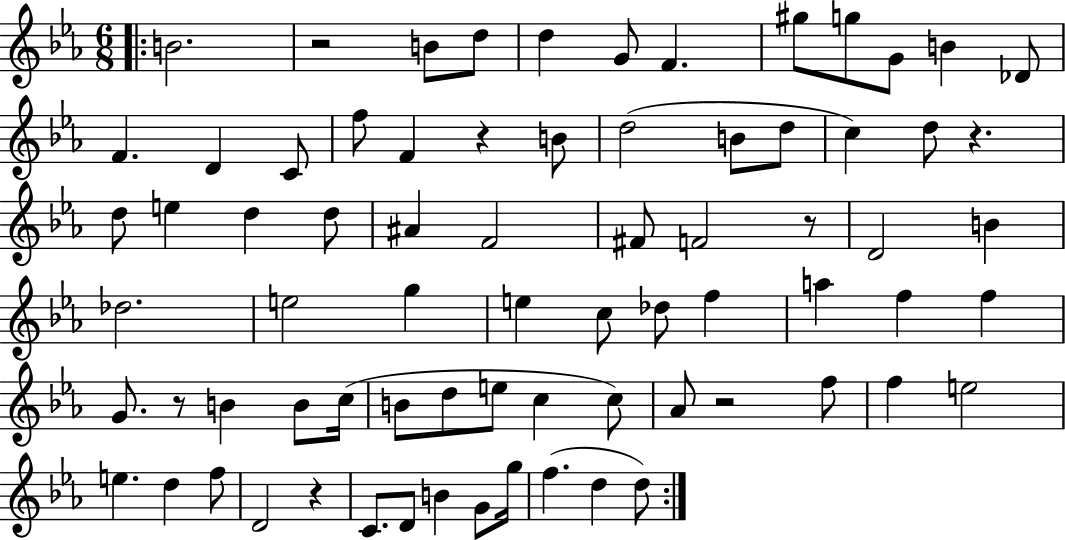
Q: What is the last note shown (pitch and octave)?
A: D5